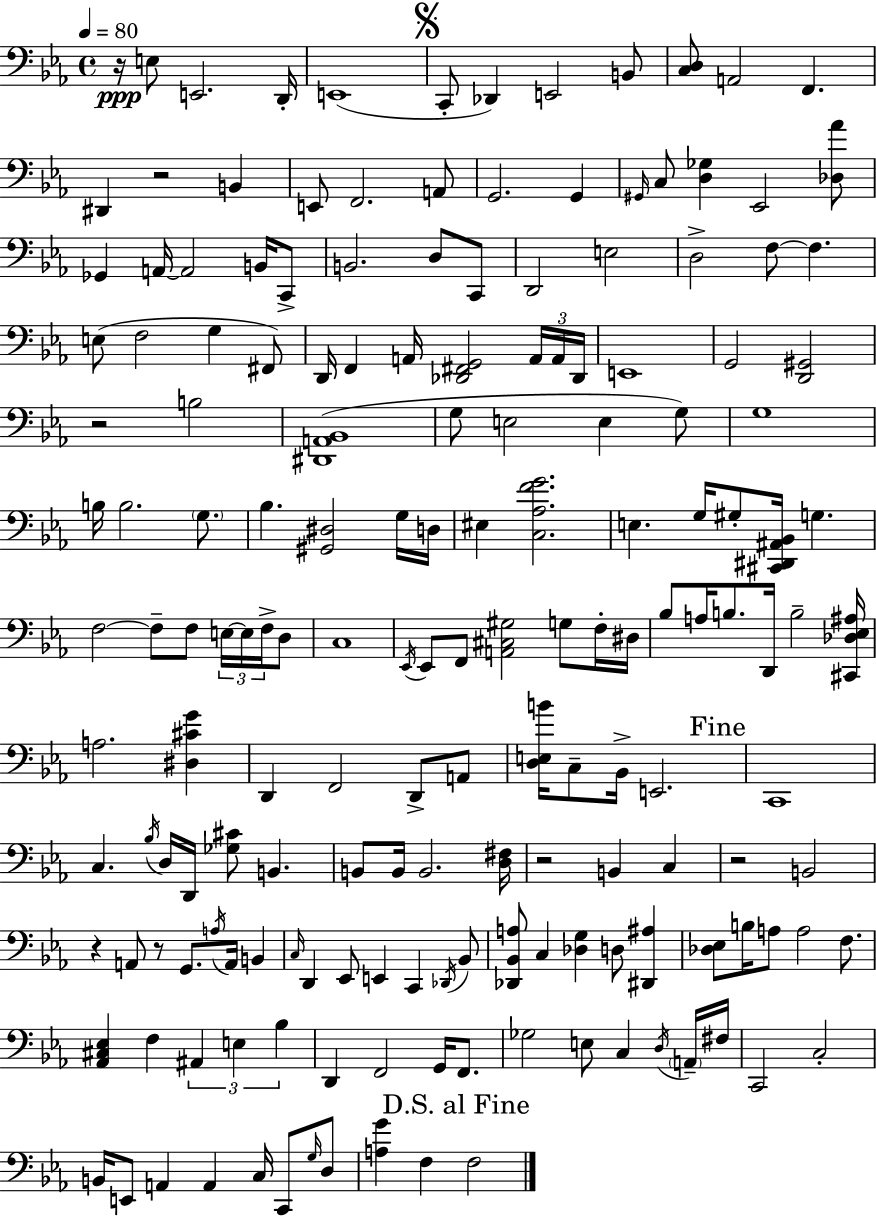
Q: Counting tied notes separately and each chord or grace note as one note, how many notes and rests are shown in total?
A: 173